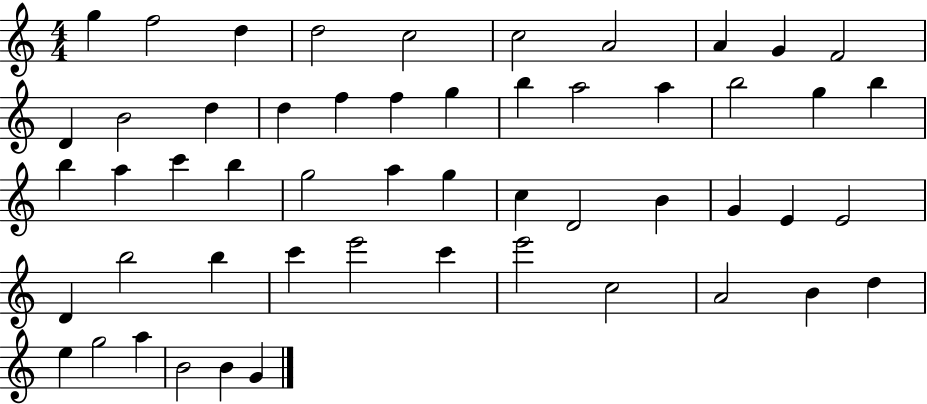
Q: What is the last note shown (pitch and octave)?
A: G4